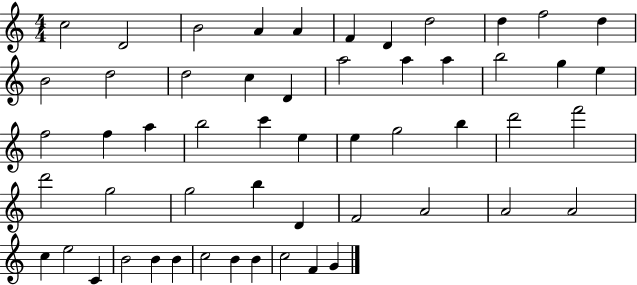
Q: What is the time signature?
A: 4/4